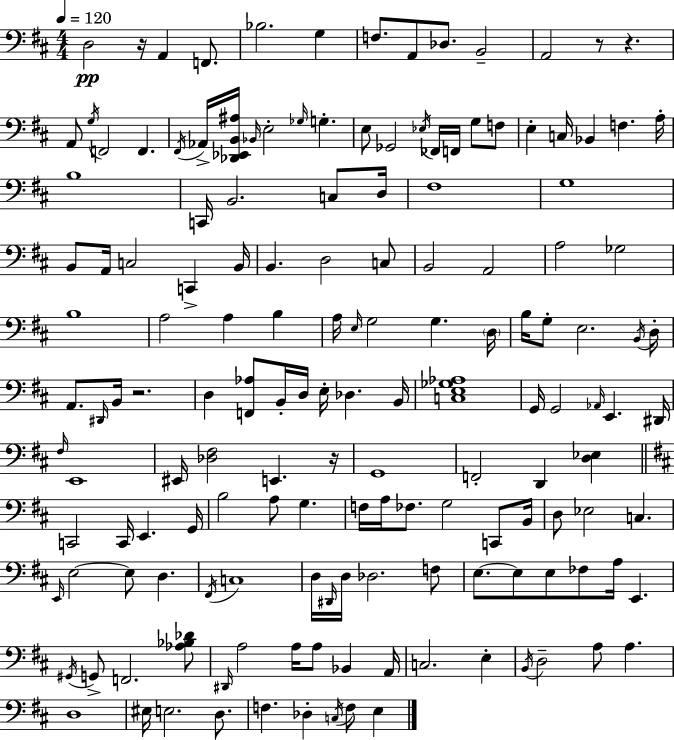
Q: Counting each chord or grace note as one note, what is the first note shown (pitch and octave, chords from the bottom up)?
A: D3